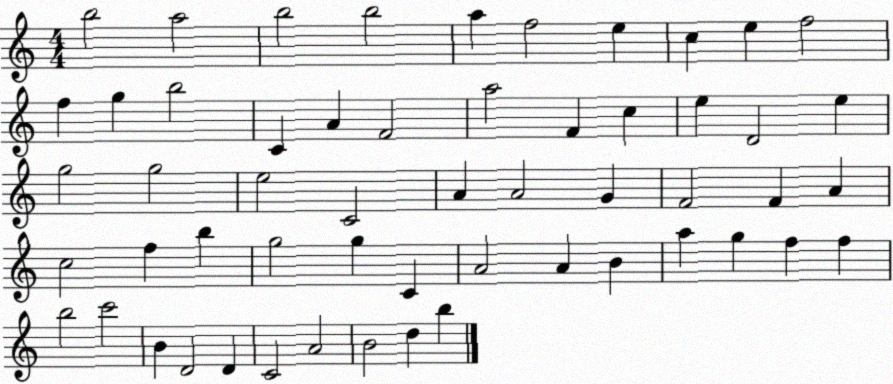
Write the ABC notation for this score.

X:1
T:
M:4/4
L:1/8
K:C
b4 a4 | b4 b4 | a2 f4 e2 | c2 e2 f4 |
f2 g2 b4 | C2 A2 F4 | a4 F2 c2 | e2 D4 e2 |
g4 g4 | e4 C4 | A2 A4 G2 | F4 F2 A2 |
c4 f2 b2 | g4 g2 C2 | A4 A2 B2 | a2 g2 f2 f2 |
b4 c'4 | B2 D4 D2 | C4 A4 | B4 d2 b2 |]